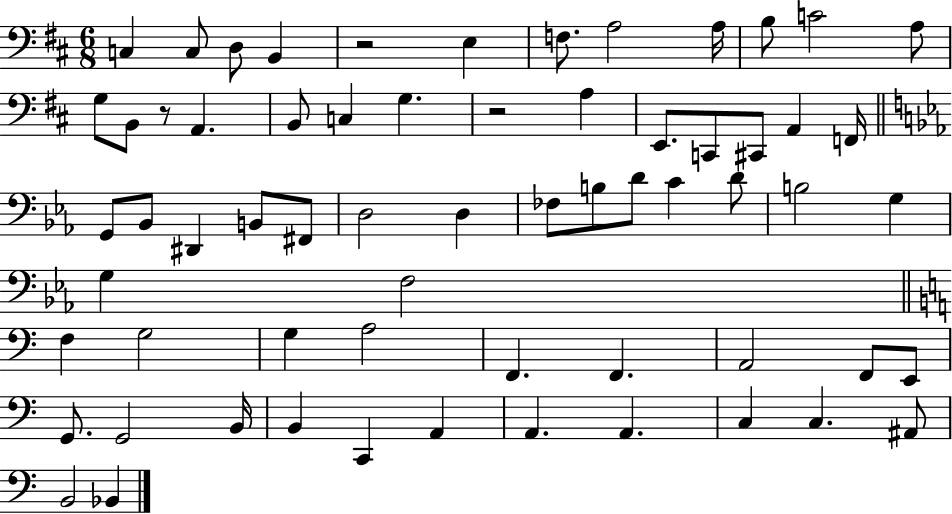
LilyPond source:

{
  \clef bass
  \numericTimeSignature
  \time 6/8
  \key d \major
  c4 c8 d8 b,4 | r2 e4 | f8. a2 a16 | b8 c'2 a8 | \break g8 b,8 r8 a,4. | b,8 c4 g4. | r2 a4 | e,8. c,8 cis,8 a,4 f,16 | \break \bar "||" \break \key ees \major g,8 bes,8 dis,4 b,8 fis,8 | d2 d4 | fes8 b8 d'8 c'4 d'8 | b2 g4 | \break g4 f2 | \bar "||" \break \key c \major f4 g2 | g4 a2 | f,4. f,4. | a,2 f,8 e,8 | \break g,8. g,2 b,16 | b,4 c,4 a,4 | a,4. a,4. | c4 c4. ais,8 | \break b,2 bes,4 | \bar "|."
}